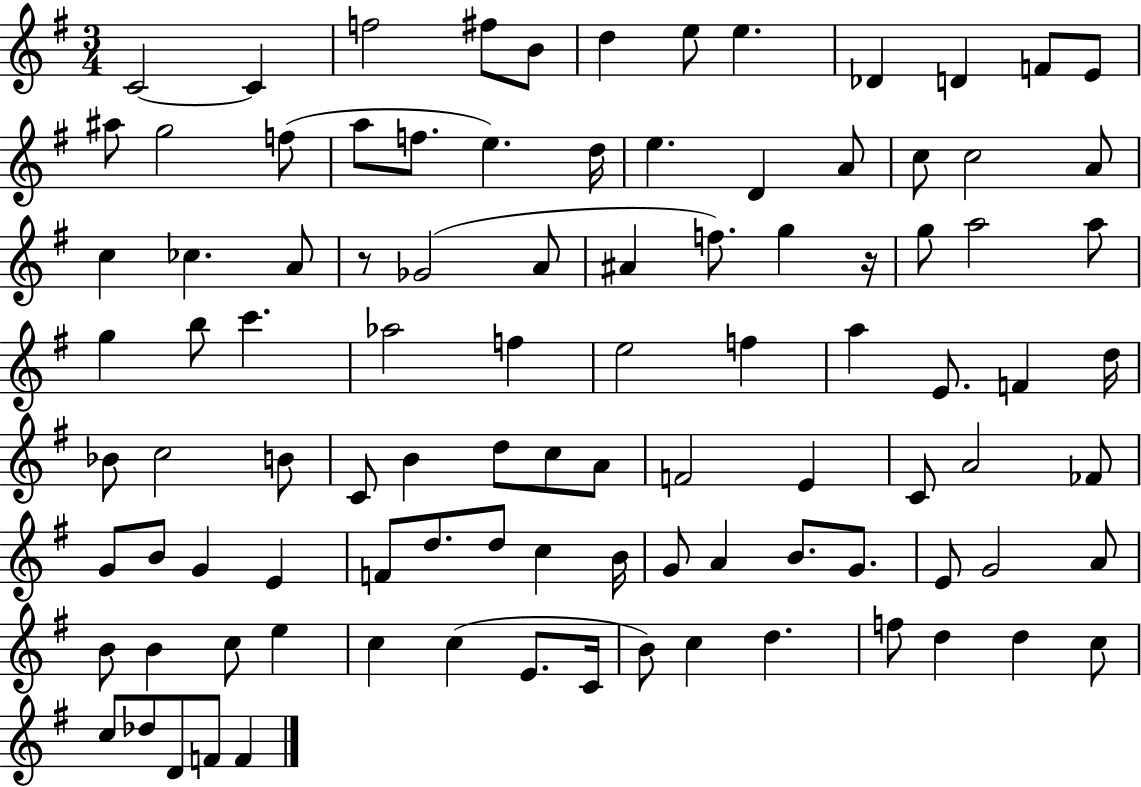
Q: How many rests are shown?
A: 2